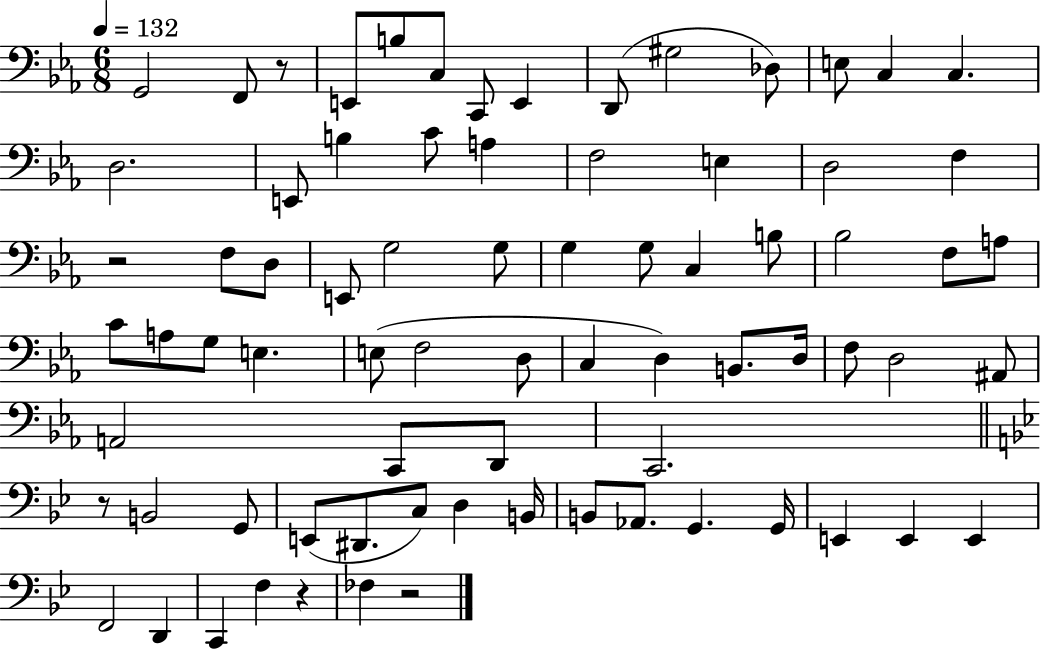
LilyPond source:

{
  \clef bass
  \numericTimeSignature
  \time 6/8
  \key ees \major
  \tempo 4 = 132
  g,2 f,8 r8 | e,8 b8 c8 c,8 e,4 | d,8( gis2 des8) | e8 c4 c4. | \break d2. | e,8 b4 c'8 a4 | f2 e4 | d2 f4 | \break r2 f8 d8 | e,8 g2 g8 | g4 g8 c4 b8 | bes2 f8 a8 | \break c'8 a8 g8 e4. | e8( f2 d8 | c4 d4) b,8. d16 | f8 d2 ais,8 | \break a,2 c,8 d,8 | c,2. | \bar "||" \break \key bes \major r8 b,2 g,8 | e,8( dis,8. c8) d4 b,16 | b,8 aes,8. g,4. g,16 | e,4 e,4 e,4 | \break f,2 d,4 | c,4 f4 r4 | fes4 r2 | \bar "|."
}